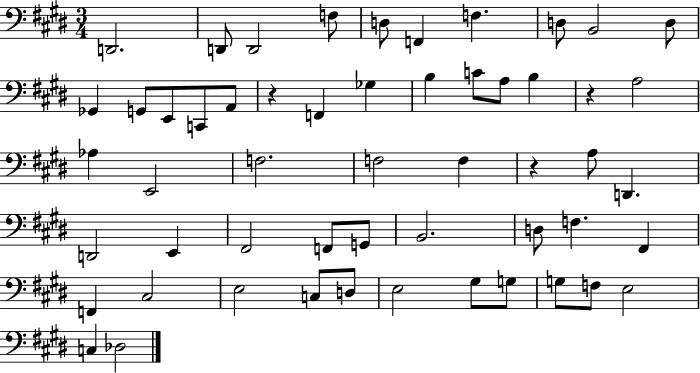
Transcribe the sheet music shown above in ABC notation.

X:1
T:
M:3/4
L:1/8
K:E clef=bass
=D,,6 | =D,, =D,,4 =F, | =D, =F,,2 =F,3 | =D, B,,4 =D, |
_G,,2 =G,, E,, =C,, A,, | z2 =F,,2 _G,2 | B,2 =C A, B,2 | z2 A,4 |
_A,2 E,,4 | =F,6 | =F,4 =F,2 | z2 A, =D,,3 |
=D,,4 E,,2 | F,,4 =F,, =G,, | B,,6 | =D, =F,3 ^F,,2 |
=F,,2 C,4 | E,4 =C, =D, | E,4 G, =G, | =G, =F, E,4 |
=C,2 _D,4 |]